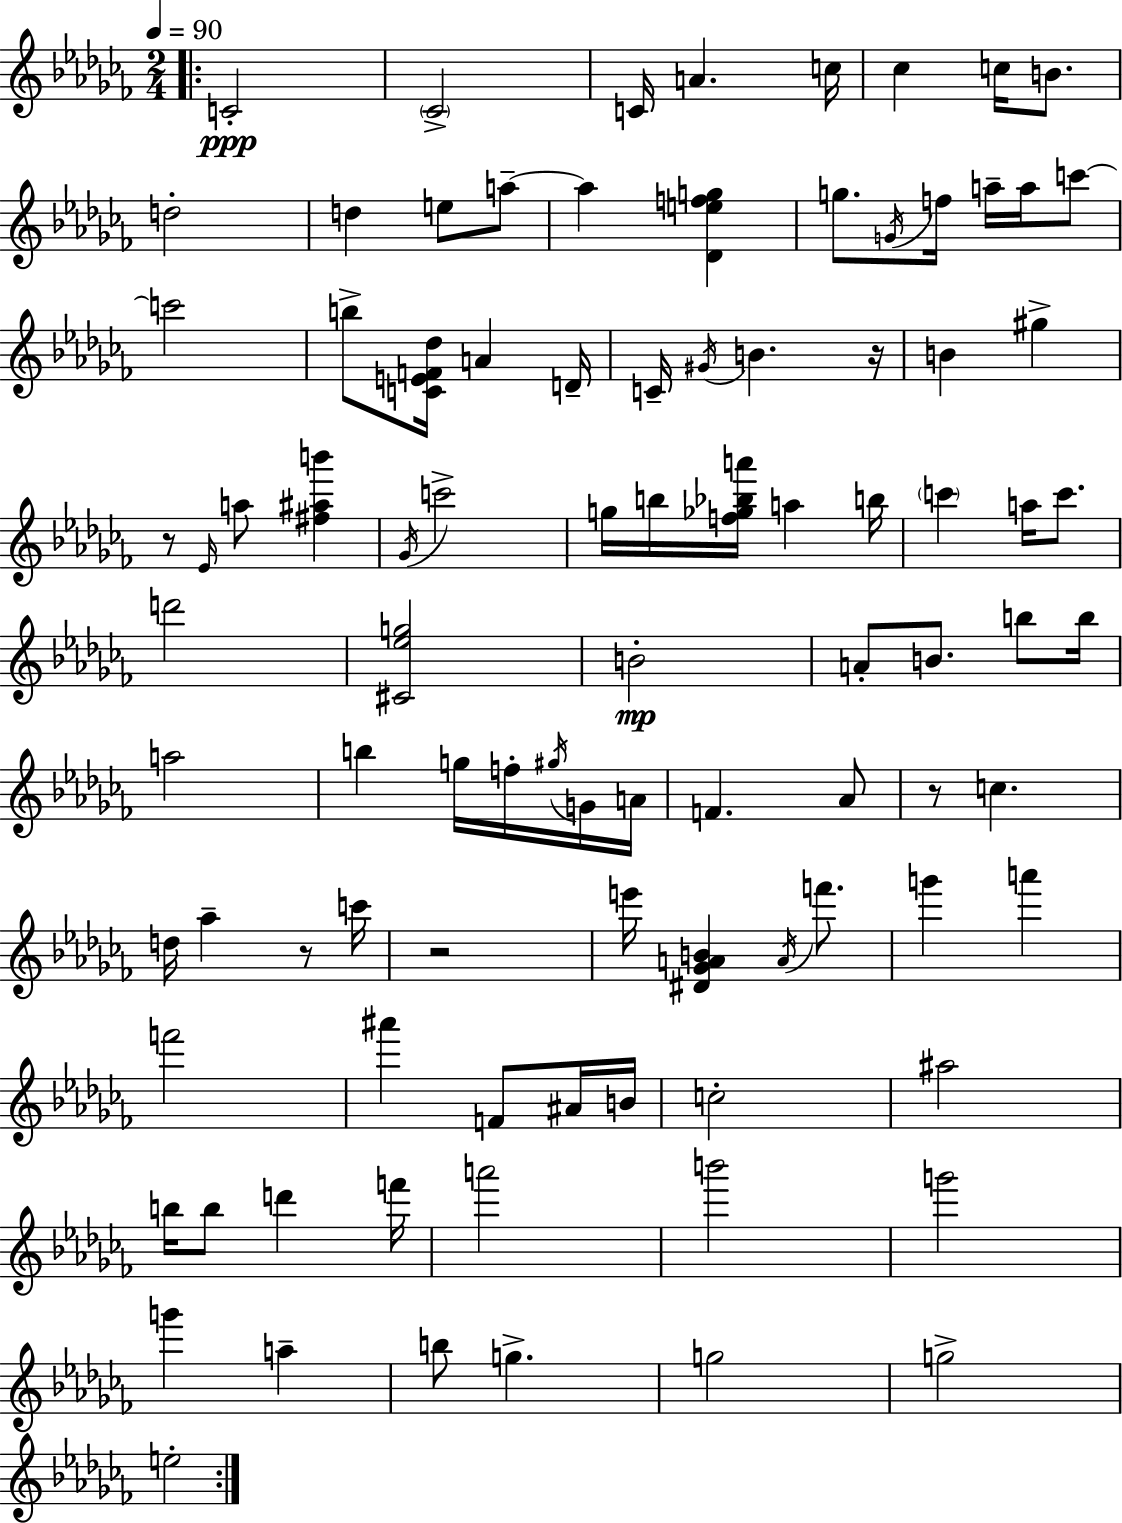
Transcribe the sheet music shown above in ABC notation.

X:1
T:
M:2/4
L:1/8
Q:1/4=90
K:Abm
|: !ppp!.=C4 | !accent!C4 | =C/2 =A3 =c/2 | c2 =c/2 =B3/2 |
.=d4 | =d2 =e !tenuto!=a- | =a2 [D=e=f=g]2 | =g3/2 {/=G/2} =f/2 !tenuto!=a/2 =a/2 =c'- |
=c'4 | !accent!=b [=C=E=Fd]/2 =A2 !tenuto!=D/2 | !tenuto!=C/2 {/^G/2} =B3 z/2 | =B2 !accent!^g2 |
z {E/2} =a [^f^a=b']2 | {/G/2} !accent!=c'4 | =g/2 =b/2 [=f_g_b=a']/2 =a2 =b/2 | =c'2 =a/2 =c'3/2 |
=d'4 | [^Ce=g]4 | !mp!.=B4 | .=A =B3/2 =b =b/2 |
=a4 | =b2 =g/2 .=f/2 {/^g/2} =G/2 =A/2 | =F3 A | z =c3 |
=d/2 !tenuto!a2 z =c'/2 | z4 | =e'/2 [^DG=A=B]2 {/=A/2} =f'3/2 | =g'2 =a'2 |
=f'4 | ^a'2 =F ^A/2 =B/2 | .=c4 | ^a4 |
=b/2 =b =d'2 =f'/2 | =a'4 | =b'4 | =g'4 |
=g'2 !tenuto!=a2 | =b !accent!=g3 | =g4 | !accent!=g4 |
.=e4 :|